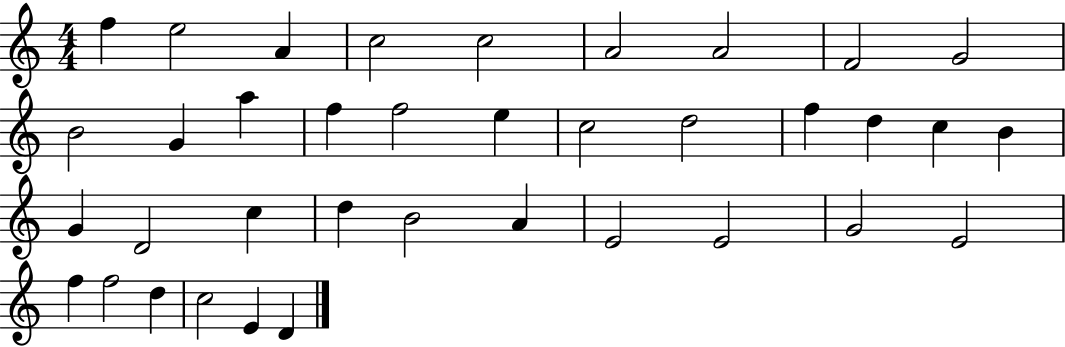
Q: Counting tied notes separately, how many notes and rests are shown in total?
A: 37